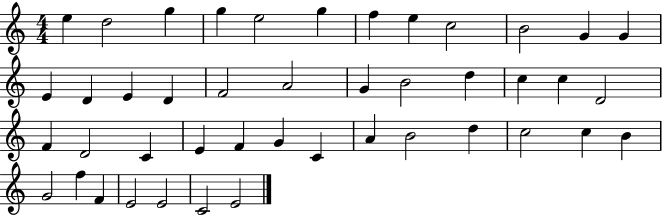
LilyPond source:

{
  \clef treble
  \numericTimeSignature
  \time 4/4
  \key c \major
  e''4 d''2 g''4 | g''4 e''2 g''4 | f''4 e''4 c''2 | b'2 g'4 g'4 | \break e'4 d'4 e'4 d'4 | f'2 a'2 | g'4 b'2 d''4 | c''4 c''4 d'2 | \break f'4 d'2 c'4 | e'4 f'4 g'4 c'4 | a'4 b'2 d''4 | c''2 c''4 b'4 | \break g'2 f''4 f'4 | e'2 e'2 | c'2 e'2 | \bar "|."
}